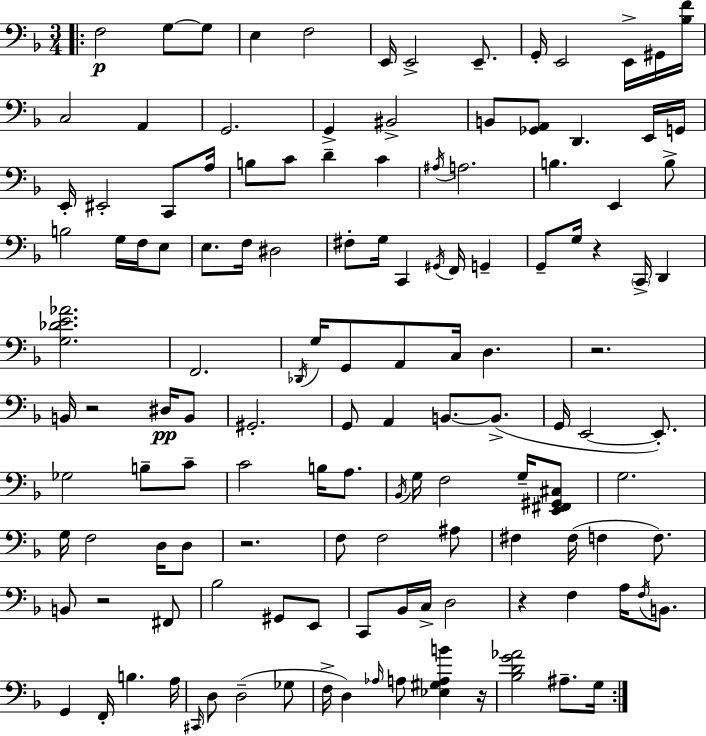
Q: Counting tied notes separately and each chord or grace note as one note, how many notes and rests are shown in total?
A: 131